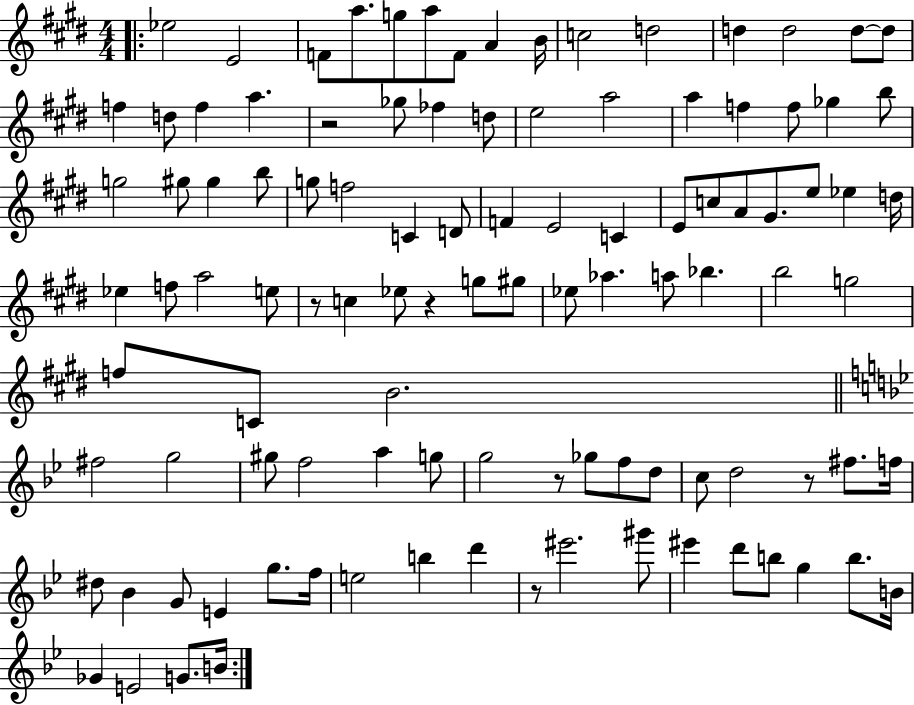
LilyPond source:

{
  \clef treble
  \numericTimeSignature
  \time 4/4
  \key e \major
  \repeat volta 2 { \bar ".|:" ees''2 e'2 | f'8 a''8. g''8 a''8 f'8 a'4 b'16 | c''2 d''2 | d''4 d''2 d''8~ d''8 | \break f''4 d''8 f''4 a''4. | r2 ges''8 fes''4 d''8 | e''2 a''2 | a''4 f''4 f''8 ges''4 b''8 | \break g''2 gis''8 gis''4 b''8 | g''8 f''2 c'4 d'8 | f'4 e'2 c'4 | e'8 c''8 a'8 gis'8. e''8 ees''4 d''16 | \break ees''4 f''8 a''2 e''8 | r8 c''4 ees''8 r4 g''8 gis''8 | ees''8 aes''4. a''8 bes''4. | b''2 g''2 | \break f''8 c'8 b'2. | \bar "||" \break \key g \minor fis''2 g''2 | gis''8 f''2 a''4 g''8 | g''2 r8 ges''8 f''8 d''8 | c''8 d''2 r8 fis''8. f''16 | \break dis''8 bes'4 g'8 e'4 g''8. f''16 | e''2 b''4 d'''4 | r8 eis'''2. gis'''8 | eis'''4 d'''8 b''8 g''4 b''8. b'16 | \break ges'4 e'2 g'8. b'16 | }
}